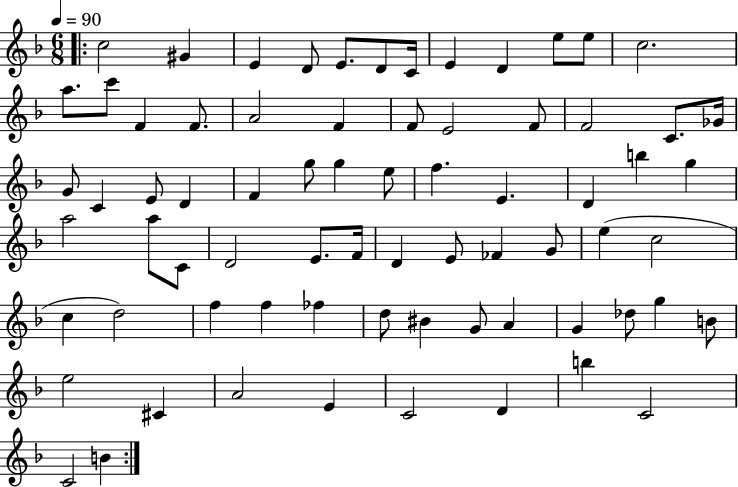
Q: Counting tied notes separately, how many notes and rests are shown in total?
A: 72